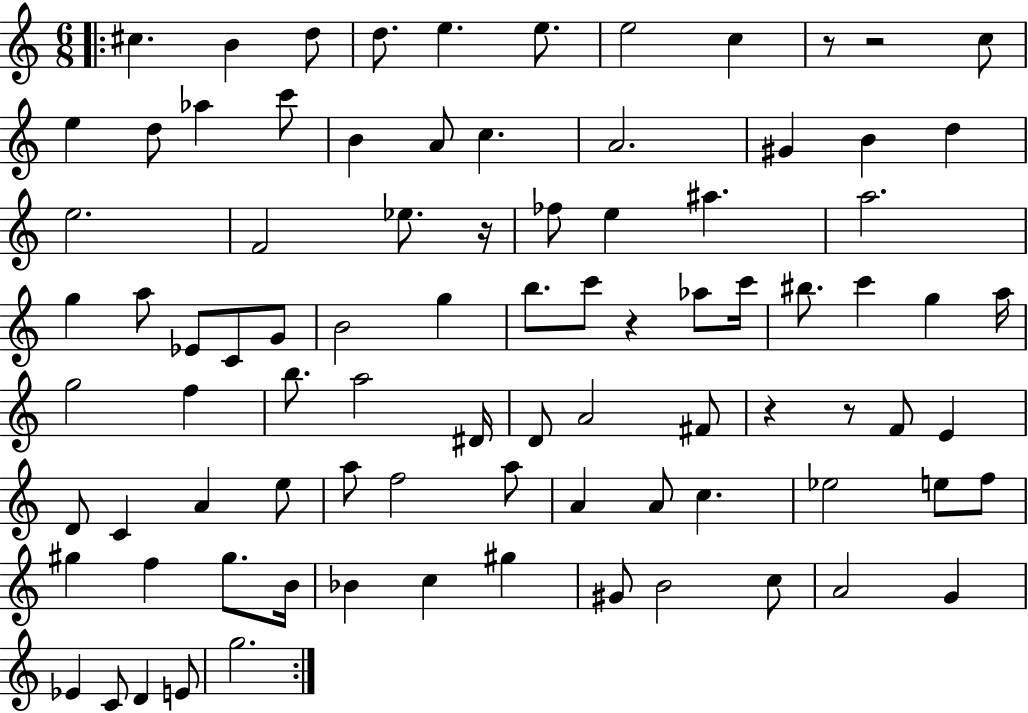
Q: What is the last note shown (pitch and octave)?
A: G5